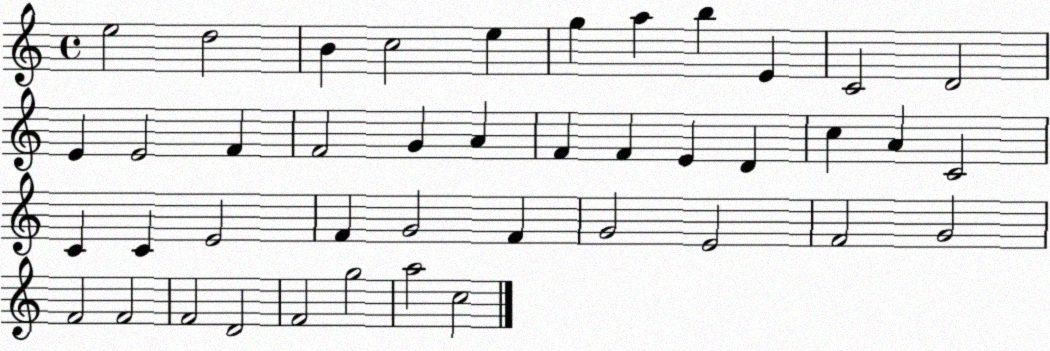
X:1
T:
M:C
L:1/8
K:C
e4 d4 | B2 c4 e2 | g2 a2 b2 E2 | C4 D4 |
E2 E4 F2 | F4 G2 A2 | F2 F2 E2 D2 | c2 A2 C4 |
C2 C2 E4 | F2 G4 F2 | G4 E4 | F4 G4 |
F4 F4 | F4 D4 | F4 g4 | a4 c4 |]